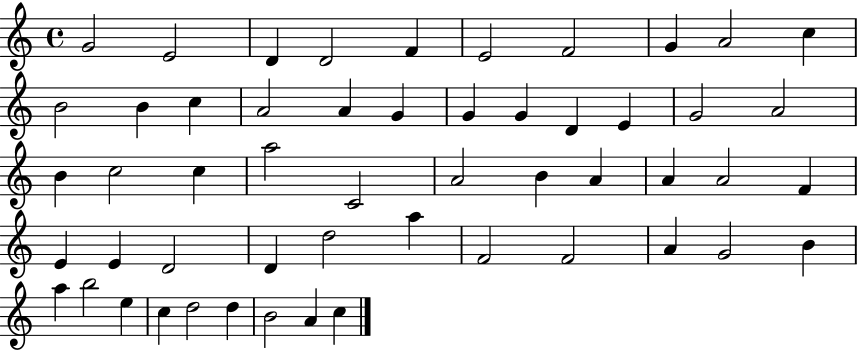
G4/h E4/h D4/q D4/h F4/q E4/h F4/h G4/q A4/h C5/q B4/h B4/q C5/q A4/h A4/q G4/q G4/q G4/q D4/q E4/q G4/h A4/h B4/q C5/h C5/q A5/h C4/h A4/h B4/q A4/q A4/q A4/h F4/q E4/q E4/q D4/h D4/q D5/h A5/q F4/h F4/h A4/q G4/h B4/q A5/q B5/h E5/q C5/q D5/h D5/q B4/h A4/q C5/q